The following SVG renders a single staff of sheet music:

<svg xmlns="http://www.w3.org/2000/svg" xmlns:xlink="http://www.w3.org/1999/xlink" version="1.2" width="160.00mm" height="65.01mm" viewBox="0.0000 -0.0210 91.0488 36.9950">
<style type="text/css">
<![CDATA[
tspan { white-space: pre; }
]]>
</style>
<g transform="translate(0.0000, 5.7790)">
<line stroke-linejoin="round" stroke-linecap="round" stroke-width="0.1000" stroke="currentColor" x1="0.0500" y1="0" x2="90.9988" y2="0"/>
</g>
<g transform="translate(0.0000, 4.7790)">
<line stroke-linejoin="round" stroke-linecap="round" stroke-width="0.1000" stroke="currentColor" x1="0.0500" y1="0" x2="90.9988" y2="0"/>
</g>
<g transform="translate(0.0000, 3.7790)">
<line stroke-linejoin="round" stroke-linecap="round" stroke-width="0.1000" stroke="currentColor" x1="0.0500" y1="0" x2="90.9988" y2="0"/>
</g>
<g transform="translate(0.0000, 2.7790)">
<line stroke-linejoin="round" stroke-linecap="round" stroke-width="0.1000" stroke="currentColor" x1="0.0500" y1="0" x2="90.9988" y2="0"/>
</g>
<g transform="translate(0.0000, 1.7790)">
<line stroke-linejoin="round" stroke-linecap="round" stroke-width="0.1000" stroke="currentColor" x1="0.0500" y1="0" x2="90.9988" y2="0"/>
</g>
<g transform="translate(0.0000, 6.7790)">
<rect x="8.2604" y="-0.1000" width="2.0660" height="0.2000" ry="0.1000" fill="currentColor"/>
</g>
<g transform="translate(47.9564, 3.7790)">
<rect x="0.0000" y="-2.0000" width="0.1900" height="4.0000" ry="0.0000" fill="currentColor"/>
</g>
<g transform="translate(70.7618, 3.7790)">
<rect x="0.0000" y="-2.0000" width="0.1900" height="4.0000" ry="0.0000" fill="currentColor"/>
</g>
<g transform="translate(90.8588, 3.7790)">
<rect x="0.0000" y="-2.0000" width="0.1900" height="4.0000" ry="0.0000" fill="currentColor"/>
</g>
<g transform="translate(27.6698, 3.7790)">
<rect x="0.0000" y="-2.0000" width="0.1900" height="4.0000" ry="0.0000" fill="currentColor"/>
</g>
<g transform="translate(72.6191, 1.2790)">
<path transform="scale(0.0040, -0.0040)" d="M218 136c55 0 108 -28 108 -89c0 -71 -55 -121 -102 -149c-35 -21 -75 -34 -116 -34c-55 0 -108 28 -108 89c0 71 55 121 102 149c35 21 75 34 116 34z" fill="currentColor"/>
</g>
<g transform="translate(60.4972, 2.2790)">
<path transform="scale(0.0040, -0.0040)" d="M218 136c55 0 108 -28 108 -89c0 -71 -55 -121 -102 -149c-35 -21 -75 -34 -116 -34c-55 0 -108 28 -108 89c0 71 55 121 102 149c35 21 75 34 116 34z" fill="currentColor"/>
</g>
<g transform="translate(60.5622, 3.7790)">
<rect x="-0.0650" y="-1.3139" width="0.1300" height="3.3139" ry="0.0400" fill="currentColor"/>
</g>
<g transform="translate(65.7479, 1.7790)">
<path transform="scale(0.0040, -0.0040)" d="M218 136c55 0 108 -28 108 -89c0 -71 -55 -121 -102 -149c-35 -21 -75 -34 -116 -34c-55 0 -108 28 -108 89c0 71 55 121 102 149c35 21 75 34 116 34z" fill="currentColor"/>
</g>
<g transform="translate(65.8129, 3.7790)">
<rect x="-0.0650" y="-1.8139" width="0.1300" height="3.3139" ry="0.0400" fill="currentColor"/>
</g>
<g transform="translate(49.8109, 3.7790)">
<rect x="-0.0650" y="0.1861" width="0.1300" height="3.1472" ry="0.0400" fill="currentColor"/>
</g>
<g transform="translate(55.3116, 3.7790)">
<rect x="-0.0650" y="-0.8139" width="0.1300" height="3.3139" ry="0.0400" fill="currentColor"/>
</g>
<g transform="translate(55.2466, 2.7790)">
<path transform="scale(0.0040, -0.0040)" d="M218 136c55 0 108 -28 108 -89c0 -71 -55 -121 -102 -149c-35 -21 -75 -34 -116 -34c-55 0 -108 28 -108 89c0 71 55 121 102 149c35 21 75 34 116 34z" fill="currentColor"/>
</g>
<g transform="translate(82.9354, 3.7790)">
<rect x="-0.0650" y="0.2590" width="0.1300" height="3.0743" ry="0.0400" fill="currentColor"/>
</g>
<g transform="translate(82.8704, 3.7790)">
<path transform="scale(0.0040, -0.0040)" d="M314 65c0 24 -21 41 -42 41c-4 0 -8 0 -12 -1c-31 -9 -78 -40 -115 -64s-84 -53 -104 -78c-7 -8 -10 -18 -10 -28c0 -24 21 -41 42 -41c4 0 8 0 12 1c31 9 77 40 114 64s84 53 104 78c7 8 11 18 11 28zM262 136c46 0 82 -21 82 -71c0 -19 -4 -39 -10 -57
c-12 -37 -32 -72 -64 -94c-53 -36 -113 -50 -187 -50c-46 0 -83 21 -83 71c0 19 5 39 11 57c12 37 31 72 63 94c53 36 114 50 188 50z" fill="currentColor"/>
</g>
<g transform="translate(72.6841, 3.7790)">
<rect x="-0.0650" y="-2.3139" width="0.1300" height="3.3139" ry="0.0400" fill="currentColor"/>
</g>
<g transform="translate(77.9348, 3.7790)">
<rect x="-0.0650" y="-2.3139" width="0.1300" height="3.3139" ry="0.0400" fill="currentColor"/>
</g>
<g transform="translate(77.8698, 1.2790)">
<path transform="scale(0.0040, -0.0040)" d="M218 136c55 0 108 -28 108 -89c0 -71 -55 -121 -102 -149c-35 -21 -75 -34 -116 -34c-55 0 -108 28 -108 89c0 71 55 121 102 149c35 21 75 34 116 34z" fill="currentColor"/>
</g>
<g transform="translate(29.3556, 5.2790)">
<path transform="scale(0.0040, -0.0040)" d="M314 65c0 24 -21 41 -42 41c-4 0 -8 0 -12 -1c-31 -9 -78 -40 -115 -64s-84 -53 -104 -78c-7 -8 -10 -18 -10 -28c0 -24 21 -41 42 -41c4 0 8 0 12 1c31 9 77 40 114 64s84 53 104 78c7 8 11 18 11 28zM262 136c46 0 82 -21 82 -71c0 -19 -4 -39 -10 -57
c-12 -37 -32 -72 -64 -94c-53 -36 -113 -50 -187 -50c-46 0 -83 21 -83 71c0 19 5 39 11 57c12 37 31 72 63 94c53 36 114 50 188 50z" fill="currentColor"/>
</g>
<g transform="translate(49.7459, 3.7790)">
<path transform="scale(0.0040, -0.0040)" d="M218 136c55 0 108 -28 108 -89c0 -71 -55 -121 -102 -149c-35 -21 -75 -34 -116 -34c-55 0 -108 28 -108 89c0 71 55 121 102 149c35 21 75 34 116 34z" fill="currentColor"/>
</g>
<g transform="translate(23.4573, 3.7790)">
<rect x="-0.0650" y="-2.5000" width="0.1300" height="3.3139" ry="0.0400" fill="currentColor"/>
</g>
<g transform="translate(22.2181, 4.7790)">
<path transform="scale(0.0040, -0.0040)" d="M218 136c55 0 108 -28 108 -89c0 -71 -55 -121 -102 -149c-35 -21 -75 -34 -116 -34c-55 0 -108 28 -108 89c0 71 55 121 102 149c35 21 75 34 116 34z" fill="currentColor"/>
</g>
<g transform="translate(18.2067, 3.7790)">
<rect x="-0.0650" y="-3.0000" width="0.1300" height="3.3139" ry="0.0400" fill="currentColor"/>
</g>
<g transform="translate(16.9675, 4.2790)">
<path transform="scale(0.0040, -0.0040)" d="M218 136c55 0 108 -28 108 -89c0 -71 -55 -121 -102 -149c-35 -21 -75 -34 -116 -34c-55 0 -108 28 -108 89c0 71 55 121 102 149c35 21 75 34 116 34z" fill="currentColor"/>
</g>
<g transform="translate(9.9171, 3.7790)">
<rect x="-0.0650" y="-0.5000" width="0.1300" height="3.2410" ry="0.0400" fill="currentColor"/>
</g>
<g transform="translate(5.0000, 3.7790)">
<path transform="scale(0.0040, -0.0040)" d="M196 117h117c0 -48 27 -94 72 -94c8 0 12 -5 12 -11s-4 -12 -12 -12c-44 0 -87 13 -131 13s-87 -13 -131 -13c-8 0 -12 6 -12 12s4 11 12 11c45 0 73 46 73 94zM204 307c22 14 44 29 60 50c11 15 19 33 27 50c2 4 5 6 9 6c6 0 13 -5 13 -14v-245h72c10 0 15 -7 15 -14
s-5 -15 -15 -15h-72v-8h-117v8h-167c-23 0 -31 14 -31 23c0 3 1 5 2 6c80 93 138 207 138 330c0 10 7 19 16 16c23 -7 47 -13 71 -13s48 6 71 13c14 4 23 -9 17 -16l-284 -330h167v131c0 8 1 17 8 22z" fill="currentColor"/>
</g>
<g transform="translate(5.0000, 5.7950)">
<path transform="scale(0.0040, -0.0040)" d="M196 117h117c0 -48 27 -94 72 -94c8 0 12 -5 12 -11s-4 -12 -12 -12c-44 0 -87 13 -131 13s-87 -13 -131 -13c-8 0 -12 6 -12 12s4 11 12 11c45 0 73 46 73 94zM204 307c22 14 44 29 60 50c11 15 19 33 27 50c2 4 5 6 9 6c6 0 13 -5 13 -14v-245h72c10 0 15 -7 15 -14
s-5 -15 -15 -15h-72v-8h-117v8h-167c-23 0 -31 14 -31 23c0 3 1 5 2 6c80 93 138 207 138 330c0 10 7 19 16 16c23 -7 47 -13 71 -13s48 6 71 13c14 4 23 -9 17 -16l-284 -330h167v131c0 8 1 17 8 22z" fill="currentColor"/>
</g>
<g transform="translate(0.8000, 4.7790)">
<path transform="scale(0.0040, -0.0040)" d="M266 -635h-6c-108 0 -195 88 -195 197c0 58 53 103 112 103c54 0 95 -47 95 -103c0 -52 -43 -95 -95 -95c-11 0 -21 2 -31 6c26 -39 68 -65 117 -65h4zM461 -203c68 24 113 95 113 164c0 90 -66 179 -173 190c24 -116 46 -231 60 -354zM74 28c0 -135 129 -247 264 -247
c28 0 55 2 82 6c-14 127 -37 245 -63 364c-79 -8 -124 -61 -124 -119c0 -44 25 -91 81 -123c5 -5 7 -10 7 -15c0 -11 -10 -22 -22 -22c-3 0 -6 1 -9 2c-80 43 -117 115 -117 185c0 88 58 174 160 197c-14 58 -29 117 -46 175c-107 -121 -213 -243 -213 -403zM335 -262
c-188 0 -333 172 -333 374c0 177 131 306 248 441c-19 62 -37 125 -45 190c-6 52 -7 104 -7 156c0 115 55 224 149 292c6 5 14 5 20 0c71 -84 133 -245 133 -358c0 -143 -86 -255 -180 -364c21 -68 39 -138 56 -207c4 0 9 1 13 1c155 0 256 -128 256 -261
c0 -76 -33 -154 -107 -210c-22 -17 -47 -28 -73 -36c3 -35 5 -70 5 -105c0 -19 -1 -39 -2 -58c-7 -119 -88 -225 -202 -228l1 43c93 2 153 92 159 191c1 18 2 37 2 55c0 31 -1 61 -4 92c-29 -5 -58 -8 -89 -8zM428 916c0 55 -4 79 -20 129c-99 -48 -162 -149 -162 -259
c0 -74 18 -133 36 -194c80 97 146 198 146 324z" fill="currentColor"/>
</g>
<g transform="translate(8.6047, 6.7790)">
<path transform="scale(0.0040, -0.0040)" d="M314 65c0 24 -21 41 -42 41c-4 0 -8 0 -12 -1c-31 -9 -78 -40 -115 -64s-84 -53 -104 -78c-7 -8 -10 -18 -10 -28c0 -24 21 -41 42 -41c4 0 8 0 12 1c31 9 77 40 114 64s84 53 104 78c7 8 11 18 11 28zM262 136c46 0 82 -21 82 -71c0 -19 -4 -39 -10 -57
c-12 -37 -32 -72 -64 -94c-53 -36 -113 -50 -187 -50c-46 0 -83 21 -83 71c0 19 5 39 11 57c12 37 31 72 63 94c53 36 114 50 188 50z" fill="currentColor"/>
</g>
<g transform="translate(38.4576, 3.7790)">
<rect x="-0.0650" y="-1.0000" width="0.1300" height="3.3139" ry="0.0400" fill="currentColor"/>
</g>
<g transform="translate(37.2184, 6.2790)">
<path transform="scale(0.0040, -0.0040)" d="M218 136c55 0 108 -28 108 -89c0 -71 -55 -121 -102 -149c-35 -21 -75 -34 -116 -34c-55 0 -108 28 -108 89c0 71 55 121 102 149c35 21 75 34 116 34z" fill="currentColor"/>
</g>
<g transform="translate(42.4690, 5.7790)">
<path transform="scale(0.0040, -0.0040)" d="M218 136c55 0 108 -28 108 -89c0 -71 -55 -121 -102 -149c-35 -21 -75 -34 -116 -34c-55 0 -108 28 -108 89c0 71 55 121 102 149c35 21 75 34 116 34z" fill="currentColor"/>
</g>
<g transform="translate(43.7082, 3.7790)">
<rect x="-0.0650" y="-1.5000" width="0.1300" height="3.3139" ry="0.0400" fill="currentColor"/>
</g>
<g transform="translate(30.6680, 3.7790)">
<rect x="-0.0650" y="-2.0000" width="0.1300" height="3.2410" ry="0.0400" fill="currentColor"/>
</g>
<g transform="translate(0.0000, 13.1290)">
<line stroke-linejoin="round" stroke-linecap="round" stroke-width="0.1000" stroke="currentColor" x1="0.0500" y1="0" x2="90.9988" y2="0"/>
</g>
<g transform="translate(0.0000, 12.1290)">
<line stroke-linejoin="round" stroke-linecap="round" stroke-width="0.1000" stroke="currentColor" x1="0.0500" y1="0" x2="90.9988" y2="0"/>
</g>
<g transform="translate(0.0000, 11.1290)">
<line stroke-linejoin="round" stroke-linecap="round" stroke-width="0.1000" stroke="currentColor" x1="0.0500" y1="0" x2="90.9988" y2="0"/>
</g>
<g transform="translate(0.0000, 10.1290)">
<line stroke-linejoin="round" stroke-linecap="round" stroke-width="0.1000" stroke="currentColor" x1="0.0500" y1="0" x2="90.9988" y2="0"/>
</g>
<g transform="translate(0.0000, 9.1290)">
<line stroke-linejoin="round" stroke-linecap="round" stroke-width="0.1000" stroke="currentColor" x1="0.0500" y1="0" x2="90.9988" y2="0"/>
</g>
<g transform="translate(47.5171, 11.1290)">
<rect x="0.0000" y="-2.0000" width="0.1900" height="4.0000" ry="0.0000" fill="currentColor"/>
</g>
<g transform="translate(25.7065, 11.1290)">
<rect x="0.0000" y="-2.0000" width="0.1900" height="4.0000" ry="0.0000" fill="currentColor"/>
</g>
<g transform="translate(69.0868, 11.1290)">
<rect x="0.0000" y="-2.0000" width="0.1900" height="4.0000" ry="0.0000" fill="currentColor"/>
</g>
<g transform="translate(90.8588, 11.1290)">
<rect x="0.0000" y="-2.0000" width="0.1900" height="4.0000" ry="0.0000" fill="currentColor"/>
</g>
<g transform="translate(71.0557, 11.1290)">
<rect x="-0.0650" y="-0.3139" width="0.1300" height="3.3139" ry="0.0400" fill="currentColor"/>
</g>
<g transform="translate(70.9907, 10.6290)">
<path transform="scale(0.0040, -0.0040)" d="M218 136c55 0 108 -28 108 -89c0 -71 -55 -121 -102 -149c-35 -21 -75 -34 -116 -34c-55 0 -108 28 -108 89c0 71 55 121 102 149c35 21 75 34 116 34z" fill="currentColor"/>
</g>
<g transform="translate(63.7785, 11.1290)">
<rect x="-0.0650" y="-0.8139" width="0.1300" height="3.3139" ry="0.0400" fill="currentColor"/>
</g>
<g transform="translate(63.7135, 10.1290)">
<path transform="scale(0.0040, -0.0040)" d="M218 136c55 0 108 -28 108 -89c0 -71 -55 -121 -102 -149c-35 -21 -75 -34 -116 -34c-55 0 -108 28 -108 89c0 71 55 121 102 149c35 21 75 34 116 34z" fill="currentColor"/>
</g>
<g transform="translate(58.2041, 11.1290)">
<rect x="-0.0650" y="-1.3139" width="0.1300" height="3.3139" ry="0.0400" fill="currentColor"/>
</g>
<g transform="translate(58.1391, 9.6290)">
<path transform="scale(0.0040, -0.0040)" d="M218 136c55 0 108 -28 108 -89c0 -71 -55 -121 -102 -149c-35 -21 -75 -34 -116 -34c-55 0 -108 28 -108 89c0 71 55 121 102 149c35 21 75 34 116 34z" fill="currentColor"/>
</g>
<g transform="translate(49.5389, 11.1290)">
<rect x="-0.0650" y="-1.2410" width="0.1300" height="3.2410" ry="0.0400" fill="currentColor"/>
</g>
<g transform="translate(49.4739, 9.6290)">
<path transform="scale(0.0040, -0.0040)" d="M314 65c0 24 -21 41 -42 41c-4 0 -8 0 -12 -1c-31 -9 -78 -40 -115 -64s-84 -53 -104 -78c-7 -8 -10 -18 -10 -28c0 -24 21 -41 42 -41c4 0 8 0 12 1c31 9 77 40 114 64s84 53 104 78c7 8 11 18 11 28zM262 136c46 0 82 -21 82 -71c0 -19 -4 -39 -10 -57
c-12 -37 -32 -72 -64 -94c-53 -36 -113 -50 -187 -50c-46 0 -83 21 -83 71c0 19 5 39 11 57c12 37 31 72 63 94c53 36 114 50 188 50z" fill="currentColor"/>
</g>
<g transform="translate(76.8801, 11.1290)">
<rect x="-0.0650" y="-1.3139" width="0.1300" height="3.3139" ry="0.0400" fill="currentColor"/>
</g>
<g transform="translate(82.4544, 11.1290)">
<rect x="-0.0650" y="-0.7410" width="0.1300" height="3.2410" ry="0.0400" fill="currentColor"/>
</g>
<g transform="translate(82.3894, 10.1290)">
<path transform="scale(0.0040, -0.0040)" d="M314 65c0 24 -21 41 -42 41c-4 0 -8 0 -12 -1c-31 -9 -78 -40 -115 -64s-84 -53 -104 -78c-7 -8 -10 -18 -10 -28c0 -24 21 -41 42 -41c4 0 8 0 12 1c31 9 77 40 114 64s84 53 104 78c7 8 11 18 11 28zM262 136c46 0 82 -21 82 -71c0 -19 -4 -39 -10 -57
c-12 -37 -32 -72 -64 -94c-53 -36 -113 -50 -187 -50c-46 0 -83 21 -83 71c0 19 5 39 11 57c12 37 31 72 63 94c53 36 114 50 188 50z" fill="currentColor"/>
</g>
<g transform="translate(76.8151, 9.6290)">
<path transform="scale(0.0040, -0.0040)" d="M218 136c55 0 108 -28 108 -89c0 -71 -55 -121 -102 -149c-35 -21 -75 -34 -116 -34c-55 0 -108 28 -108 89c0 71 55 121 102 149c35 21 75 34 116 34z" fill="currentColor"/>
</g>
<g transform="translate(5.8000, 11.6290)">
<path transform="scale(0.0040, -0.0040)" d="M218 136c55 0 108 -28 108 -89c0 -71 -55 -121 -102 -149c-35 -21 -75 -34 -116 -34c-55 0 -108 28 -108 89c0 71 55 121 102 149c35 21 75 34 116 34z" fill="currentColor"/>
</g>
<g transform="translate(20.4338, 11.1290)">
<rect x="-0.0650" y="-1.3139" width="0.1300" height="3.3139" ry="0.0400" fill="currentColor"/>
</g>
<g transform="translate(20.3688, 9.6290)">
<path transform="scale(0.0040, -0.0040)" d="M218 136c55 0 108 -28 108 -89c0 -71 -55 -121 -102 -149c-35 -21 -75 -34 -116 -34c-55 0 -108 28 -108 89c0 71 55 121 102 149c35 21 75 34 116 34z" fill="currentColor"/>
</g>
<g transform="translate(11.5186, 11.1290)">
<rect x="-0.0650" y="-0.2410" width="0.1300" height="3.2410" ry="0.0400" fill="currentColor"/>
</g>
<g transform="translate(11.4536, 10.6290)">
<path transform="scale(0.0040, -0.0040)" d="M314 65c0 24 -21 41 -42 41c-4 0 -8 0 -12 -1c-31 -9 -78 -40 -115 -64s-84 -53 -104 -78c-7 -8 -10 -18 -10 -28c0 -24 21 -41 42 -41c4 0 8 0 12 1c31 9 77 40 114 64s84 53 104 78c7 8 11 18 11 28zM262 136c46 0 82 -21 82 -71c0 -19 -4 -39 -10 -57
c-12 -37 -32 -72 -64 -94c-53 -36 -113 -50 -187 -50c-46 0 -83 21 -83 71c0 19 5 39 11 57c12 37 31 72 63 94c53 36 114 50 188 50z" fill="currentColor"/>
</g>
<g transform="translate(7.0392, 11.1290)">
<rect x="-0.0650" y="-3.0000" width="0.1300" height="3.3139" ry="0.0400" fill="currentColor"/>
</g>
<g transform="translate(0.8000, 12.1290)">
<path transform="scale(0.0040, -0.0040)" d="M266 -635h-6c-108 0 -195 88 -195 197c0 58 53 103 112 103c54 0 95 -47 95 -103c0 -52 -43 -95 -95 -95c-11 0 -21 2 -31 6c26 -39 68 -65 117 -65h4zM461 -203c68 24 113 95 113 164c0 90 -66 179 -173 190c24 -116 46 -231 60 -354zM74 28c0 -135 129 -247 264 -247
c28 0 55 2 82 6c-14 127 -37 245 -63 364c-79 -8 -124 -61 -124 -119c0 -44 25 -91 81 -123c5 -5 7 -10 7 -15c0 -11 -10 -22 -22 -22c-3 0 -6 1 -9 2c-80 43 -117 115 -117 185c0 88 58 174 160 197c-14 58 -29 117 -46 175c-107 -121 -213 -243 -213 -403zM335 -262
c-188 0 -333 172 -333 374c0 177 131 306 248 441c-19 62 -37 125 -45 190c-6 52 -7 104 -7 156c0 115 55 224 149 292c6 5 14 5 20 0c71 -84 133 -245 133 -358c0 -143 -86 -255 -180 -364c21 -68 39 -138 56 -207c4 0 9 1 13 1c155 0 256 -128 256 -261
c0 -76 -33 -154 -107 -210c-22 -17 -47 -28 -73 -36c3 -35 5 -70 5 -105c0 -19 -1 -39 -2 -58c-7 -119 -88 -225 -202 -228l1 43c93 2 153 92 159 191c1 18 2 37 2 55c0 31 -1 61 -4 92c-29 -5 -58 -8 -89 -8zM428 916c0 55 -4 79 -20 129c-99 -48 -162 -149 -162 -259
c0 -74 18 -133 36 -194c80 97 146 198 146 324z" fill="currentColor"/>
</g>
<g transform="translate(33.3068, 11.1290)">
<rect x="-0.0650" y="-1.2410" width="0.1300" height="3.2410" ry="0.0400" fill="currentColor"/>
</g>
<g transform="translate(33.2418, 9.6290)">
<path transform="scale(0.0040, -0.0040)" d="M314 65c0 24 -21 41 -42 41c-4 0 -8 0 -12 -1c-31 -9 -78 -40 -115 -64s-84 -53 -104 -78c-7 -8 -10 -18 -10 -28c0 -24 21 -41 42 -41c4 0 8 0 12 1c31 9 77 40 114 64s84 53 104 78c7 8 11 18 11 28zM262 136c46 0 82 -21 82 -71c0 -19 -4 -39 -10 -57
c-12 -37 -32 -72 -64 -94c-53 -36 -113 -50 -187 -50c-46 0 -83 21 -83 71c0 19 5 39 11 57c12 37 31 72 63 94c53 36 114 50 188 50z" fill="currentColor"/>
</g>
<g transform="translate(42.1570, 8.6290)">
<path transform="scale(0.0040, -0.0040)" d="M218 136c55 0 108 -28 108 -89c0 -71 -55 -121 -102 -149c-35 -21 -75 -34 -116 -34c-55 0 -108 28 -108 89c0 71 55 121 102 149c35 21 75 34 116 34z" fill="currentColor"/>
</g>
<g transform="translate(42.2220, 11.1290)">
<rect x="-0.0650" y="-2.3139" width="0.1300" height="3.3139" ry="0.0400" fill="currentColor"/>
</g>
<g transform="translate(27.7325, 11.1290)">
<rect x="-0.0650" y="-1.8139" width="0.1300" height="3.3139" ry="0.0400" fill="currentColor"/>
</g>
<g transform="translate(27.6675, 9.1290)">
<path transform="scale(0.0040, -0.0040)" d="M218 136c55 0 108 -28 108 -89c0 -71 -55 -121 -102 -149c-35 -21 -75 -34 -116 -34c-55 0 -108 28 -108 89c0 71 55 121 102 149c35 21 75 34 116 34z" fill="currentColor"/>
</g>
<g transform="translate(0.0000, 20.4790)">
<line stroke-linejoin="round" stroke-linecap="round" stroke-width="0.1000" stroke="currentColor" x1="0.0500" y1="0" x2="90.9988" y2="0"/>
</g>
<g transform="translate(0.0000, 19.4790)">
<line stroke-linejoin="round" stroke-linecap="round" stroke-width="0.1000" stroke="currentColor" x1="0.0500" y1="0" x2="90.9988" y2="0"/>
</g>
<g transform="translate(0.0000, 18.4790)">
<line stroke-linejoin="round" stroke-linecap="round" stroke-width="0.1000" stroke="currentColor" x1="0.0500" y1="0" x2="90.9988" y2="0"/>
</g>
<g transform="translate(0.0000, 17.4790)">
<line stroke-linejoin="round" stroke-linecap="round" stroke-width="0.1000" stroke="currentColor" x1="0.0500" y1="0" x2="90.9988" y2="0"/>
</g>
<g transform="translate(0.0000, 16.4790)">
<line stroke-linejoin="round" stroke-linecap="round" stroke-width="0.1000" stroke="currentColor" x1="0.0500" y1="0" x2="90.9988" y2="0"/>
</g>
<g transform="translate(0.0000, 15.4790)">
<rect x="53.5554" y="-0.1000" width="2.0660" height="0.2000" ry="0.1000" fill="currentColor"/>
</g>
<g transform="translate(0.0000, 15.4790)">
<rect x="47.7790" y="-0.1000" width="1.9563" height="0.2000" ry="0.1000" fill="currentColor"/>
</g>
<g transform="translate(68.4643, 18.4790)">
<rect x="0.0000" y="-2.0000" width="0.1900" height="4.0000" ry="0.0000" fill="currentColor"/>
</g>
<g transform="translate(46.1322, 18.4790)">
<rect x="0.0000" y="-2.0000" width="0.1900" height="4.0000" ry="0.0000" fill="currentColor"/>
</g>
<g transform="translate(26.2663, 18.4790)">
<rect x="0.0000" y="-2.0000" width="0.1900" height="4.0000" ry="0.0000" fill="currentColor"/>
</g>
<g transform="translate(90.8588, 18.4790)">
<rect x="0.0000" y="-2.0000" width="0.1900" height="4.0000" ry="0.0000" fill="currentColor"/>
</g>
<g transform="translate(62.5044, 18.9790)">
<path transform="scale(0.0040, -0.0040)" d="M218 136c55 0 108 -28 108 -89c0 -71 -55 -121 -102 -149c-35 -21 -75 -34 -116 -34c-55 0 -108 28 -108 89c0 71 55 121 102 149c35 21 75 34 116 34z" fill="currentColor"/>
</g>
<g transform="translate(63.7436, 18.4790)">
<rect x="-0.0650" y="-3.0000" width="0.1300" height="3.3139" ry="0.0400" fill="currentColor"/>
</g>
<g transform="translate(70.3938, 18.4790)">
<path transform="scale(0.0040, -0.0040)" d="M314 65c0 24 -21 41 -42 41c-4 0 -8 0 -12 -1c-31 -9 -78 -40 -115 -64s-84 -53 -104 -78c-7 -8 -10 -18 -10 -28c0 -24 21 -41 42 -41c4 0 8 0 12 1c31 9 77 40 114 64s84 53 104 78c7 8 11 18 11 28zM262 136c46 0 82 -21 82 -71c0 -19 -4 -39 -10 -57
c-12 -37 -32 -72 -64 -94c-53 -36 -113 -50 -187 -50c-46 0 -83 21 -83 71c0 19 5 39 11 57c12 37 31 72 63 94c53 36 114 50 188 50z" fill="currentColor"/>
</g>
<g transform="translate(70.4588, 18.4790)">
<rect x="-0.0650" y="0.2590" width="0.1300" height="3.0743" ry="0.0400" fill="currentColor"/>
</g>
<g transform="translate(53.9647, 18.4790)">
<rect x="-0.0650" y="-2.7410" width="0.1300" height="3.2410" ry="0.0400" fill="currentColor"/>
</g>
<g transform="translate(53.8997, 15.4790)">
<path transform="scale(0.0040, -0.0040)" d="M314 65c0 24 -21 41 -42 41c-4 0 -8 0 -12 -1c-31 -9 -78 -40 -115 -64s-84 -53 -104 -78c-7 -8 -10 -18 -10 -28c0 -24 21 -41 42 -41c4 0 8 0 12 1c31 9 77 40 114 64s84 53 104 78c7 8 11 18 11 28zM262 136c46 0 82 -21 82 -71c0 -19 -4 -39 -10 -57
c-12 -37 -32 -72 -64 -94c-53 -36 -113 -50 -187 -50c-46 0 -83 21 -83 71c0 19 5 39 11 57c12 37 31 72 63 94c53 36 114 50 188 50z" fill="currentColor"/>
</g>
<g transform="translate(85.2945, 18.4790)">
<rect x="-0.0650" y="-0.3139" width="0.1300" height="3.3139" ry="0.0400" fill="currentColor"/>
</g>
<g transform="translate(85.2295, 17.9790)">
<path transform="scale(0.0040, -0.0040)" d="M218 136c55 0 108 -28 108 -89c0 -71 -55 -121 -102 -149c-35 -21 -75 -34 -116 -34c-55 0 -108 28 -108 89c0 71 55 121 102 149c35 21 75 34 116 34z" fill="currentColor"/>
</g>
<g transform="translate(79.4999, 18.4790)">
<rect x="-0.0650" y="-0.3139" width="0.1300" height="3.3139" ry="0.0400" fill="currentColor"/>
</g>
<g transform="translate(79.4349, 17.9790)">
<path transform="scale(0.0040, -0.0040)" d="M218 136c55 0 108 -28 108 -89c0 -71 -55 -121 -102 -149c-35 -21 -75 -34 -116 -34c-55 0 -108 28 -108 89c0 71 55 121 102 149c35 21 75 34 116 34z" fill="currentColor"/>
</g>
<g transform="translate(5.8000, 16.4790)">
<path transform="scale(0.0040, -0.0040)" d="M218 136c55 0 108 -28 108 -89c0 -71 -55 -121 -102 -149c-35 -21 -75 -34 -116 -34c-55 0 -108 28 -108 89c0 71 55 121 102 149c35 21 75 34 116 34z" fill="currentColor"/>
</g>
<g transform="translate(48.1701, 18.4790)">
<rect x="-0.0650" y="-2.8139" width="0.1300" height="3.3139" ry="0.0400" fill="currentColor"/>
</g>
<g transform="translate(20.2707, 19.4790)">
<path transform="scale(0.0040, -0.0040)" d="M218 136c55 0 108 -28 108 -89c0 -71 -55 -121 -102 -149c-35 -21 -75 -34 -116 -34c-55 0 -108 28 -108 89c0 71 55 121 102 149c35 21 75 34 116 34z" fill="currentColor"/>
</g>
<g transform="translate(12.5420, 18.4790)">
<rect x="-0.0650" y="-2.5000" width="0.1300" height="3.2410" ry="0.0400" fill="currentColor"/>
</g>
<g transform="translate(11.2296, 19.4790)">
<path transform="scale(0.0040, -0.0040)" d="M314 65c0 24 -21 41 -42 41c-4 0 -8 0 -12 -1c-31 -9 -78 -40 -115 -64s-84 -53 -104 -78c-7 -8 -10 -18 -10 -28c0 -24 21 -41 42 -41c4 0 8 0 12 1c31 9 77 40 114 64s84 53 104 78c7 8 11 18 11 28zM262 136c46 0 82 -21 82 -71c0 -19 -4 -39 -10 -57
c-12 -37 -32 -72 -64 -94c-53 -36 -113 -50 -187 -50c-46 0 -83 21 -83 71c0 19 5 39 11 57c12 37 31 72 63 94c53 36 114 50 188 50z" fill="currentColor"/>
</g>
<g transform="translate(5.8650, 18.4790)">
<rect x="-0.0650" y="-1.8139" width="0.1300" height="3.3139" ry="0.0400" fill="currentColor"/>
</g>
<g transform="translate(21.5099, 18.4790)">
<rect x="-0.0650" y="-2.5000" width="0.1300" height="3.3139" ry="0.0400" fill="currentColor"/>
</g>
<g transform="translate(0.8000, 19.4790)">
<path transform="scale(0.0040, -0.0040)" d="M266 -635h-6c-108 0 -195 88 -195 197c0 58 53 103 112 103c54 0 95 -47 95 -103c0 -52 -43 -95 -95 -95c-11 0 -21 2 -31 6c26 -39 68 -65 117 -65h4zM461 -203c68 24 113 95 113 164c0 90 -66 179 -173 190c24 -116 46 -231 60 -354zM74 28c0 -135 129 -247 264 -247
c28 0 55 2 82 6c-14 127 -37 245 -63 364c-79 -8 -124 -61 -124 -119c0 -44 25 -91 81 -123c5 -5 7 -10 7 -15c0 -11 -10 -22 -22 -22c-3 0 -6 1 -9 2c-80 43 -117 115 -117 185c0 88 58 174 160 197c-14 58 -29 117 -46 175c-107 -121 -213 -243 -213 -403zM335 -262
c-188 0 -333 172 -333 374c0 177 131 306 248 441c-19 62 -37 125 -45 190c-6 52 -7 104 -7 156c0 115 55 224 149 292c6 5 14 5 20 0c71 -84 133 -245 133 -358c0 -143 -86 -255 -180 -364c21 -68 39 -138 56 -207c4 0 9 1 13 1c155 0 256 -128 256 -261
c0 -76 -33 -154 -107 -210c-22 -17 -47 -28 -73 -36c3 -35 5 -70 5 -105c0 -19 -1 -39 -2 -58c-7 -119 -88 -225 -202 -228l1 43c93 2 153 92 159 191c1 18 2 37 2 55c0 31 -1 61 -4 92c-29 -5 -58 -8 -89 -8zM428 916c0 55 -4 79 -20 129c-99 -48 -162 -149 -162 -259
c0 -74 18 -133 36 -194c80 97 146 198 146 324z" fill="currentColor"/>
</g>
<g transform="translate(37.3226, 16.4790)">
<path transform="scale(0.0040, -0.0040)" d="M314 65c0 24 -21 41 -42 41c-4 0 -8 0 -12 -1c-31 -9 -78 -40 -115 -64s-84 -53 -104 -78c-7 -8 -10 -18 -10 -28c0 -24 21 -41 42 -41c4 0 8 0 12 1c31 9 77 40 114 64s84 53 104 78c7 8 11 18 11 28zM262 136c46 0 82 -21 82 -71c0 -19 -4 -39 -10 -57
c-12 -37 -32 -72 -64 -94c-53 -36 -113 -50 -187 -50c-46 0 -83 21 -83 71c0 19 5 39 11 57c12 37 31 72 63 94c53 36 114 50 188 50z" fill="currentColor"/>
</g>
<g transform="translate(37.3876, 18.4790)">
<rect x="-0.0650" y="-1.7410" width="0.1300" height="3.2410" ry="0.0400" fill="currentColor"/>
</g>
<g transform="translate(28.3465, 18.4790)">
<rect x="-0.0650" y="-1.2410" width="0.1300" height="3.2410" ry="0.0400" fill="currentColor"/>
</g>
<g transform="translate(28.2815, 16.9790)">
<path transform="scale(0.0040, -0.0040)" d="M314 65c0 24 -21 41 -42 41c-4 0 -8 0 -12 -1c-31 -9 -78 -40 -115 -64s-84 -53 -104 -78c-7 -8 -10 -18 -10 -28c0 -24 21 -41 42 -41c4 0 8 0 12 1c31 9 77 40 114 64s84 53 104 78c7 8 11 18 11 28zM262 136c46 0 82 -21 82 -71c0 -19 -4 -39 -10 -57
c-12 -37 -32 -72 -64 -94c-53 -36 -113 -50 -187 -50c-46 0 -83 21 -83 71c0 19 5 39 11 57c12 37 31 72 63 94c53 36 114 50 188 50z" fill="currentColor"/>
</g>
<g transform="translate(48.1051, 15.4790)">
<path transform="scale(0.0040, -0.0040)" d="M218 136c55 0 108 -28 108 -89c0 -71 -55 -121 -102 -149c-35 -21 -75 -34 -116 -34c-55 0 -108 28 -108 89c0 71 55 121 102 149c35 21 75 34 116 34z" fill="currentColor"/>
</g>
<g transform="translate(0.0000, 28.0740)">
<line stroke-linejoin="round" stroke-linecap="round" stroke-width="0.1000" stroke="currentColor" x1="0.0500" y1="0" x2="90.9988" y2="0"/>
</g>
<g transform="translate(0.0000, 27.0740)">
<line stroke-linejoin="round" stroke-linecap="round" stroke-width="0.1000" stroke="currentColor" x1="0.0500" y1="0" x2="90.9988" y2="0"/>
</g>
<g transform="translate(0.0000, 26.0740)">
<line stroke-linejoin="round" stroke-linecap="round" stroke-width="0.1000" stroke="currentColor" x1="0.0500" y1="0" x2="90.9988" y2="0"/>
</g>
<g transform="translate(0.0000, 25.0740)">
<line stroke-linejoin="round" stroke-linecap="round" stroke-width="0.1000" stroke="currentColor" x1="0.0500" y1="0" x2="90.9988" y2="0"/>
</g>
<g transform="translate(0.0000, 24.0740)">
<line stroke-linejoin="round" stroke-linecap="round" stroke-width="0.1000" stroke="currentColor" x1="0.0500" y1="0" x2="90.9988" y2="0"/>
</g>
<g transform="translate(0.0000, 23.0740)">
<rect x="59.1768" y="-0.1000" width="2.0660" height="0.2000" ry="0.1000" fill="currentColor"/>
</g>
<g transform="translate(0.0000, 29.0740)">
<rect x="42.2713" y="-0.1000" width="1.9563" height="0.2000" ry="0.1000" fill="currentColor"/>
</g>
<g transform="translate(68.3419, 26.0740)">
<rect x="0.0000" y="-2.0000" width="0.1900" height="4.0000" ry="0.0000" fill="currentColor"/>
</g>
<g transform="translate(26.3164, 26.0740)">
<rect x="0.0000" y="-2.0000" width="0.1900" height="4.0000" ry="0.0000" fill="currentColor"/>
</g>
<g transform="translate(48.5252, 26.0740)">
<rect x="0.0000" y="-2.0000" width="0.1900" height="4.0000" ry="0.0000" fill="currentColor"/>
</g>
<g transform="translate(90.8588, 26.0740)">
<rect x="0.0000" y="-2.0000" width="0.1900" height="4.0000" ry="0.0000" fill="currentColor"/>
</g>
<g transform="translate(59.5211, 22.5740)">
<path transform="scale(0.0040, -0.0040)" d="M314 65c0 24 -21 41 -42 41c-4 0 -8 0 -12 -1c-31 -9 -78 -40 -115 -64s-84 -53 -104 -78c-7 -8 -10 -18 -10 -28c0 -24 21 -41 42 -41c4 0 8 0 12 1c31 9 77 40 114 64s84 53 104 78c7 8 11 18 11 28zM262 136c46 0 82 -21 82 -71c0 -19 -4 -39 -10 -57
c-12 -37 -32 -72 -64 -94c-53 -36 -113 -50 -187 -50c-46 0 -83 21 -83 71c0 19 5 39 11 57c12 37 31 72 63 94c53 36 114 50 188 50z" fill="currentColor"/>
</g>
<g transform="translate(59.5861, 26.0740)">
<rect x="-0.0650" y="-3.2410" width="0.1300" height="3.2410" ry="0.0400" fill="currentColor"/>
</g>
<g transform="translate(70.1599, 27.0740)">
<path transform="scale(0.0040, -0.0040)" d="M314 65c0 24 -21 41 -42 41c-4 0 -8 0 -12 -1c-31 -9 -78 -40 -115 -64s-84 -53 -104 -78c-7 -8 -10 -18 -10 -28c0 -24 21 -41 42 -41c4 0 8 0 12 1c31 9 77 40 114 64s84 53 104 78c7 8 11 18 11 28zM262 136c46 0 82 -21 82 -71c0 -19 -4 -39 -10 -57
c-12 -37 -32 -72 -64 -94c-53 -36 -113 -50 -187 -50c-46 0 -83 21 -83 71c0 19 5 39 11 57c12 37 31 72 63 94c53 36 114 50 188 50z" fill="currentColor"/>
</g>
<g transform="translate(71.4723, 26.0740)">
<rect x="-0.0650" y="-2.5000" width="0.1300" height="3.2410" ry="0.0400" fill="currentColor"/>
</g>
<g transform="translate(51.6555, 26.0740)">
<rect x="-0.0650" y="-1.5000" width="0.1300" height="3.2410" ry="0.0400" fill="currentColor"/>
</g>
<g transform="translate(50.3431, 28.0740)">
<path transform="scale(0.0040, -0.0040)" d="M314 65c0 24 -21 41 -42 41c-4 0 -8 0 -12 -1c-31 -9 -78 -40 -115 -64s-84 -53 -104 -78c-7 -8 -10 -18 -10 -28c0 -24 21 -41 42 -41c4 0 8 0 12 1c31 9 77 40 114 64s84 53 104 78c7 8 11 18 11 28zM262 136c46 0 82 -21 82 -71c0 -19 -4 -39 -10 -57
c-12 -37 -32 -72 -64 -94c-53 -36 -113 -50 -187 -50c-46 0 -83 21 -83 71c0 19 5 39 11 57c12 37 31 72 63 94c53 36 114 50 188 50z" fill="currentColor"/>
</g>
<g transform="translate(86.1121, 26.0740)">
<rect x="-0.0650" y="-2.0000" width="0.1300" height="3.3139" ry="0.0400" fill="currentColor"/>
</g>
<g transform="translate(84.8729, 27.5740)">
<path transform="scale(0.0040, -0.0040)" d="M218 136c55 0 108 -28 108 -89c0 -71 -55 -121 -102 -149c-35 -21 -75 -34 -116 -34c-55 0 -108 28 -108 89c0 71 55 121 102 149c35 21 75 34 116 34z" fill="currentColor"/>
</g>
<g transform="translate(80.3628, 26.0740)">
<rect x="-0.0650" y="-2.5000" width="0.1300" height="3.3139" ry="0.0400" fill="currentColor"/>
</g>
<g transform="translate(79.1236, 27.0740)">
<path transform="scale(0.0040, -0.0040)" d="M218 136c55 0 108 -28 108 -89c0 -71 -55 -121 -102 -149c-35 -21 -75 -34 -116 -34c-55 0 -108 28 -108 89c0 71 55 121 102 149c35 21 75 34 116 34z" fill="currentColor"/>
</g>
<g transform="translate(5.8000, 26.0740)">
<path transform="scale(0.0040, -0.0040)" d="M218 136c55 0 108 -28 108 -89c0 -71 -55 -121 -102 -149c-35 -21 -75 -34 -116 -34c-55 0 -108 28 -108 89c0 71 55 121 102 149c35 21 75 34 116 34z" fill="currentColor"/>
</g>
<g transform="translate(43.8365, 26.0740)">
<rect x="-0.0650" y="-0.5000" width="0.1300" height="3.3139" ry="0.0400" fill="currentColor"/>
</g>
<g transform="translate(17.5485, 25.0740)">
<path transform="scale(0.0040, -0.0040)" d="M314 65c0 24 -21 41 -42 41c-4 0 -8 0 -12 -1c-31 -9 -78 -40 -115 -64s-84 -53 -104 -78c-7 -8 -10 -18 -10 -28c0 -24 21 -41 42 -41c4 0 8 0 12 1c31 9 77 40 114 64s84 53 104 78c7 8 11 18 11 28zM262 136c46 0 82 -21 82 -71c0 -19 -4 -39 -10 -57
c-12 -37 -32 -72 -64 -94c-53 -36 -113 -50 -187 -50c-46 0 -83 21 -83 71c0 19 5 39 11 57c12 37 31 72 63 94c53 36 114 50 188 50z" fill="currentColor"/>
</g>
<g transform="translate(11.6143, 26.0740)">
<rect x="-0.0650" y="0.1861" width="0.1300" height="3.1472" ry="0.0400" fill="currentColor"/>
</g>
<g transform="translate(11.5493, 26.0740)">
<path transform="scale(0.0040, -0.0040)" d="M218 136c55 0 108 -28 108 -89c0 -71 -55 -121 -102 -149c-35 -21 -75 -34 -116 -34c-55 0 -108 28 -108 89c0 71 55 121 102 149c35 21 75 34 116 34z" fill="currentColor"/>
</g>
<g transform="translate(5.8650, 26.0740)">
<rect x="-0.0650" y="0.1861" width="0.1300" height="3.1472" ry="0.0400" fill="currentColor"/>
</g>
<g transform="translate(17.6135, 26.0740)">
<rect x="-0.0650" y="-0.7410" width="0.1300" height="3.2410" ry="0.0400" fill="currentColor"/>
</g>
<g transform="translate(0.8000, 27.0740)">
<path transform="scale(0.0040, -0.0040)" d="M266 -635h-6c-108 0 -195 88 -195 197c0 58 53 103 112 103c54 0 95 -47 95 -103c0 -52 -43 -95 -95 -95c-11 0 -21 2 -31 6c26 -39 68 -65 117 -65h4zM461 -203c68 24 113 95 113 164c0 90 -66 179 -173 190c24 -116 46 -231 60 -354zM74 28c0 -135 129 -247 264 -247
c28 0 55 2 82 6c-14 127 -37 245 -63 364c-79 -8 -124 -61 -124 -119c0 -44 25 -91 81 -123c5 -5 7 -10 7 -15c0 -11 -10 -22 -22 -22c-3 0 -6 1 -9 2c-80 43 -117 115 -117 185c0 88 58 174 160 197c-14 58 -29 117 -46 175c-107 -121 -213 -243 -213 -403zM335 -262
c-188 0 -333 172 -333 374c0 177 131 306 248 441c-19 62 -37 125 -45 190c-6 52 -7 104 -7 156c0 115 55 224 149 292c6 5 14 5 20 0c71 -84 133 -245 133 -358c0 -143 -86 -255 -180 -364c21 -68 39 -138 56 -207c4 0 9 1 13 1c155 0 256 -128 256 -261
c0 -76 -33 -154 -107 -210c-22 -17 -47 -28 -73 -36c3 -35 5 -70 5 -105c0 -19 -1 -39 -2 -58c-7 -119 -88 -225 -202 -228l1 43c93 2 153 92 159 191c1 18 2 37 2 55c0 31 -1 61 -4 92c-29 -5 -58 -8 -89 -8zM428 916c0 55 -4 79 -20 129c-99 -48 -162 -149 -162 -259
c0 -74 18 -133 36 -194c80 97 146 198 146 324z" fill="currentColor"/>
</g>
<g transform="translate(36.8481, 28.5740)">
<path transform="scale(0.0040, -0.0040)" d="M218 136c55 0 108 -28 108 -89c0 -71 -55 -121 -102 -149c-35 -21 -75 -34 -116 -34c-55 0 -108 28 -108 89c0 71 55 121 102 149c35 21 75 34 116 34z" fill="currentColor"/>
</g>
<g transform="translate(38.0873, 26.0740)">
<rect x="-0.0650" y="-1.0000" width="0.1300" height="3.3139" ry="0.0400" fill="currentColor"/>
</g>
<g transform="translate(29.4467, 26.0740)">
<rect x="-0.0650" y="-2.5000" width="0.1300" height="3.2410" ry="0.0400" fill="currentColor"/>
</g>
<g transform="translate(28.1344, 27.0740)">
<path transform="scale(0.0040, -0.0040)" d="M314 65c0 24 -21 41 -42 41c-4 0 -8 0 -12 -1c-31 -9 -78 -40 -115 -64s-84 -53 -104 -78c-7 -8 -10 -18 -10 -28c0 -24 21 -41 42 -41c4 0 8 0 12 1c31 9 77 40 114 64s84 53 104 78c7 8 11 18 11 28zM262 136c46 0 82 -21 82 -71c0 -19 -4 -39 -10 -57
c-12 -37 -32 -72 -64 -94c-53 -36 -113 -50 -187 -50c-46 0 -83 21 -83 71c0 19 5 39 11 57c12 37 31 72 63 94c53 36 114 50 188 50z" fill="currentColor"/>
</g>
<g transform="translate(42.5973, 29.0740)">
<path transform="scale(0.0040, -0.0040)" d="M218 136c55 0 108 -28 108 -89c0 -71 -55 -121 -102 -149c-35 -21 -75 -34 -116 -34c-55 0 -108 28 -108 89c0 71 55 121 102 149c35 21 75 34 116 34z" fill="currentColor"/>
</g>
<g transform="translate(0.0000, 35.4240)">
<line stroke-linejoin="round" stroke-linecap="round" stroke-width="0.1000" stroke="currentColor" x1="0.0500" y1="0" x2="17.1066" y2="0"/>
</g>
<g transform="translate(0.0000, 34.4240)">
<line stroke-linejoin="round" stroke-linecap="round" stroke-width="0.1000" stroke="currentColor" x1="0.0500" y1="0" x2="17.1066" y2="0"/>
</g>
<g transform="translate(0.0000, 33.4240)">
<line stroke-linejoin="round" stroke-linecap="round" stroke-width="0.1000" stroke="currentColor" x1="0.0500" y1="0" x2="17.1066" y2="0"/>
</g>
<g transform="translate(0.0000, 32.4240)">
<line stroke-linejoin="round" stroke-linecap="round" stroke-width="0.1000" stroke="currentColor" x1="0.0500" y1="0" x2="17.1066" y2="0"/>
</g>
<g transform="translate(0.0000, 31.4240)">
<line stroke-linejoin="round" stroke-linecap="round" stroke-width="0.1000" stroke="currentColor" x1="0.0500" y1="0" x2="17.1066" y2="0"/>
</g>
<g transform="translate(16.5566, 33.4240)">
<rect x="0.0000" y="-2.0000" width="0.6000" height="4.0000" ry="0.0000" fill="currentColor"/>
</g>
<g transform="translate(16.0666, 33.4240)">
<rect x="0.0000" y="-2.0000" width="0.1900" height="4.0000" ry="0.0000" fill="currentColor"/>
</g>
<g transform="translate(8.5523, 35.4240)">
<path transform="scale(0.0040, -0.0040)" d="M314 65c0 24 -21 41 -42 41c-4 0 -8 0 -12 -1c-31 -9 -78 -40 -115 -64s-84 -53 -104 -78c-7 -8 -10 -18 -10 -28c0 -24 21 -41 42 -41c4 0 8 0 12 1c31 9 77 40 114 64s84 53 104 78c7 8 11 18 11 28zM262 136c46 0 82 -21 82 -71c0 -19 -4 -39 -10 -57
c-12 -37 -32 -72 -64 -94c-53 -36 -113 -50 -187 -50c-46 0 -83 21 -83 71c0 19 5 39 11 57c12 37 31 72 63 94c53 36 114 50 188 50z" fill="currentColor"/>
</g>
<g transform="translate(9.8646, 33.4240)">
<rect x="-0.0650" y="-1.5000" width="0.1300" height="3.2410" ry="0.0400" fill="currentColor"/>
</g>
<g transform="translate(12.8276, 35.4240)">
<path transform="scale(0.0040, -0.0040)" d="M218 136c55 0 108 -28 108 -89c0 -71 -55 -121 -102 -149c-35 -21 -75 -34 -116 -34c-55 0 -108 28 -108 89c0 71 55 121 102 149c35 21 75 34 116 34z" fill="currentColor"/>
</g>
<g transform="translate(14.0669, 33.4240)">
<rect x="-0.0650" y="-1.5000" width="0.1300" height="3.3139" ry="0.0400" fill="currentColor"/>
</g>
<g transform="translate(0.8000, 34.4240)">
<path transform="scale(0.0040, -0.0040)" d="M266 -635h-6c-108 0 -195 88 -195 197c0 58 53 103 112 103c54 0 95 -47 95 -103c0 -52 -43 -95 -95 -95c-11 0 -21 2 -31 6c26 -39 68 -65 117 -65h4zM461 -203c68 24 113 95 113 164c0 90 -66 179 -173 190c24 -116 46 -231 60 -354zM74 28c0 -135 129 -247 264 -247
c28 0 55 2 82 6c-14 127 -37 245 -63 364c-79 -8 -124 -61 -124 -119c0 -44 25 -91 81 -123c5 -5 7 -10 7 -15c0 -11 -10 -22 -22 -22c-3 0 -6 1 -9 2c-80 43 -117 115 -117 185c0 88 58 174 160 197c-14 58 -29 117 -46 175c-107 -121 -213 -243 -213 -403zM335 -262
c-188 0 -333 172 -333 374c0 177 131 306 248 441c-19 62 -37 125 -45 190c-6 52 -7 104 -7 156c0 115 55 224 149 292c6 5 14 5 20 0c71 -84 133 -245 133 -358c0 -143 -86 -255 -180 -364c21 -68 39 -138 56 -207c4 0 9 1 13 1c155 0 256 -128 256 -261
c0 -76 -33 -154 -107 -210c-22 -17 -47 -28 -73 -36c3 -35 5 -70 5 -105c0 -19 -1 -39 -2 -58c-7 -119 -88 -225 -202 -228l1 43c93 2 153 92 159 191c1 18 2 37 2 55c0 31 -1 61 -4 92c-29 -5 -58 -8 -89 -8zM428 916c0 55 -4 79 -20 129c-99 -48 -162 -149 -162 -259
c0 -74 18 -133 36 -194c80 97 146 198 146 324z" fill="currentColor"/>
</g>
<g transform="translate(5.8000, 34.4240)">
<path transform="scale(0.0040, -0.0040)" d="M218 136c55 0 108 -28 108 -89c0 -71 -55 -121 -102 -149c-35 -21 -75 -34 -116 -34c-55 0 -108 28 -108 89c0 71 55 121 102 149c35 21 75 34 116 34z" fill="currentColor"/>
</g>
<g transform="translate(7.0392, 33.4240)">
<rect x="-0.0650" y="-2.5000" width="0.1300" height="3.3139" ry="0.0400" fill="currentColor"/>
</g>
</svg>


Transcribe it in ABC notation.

X:1
T:
M:4/4
L:1/8
K:C
C4 A2 G2 | F4 D2 E2 | B2 d2 e2 f2 | g2 g2 B4 |
A2 c4 e2 | f2 e4 g2 | e4 e2 d2 | c2 e2 d4 |
f2 G4 G2 | e4 f4 | a2 a4 A2 | B4 c2 c2 |
B2 B2 d4 | G4 D2 C2 | E4 b4 | G4 G2 F2 |
G2 E4 E2 |]